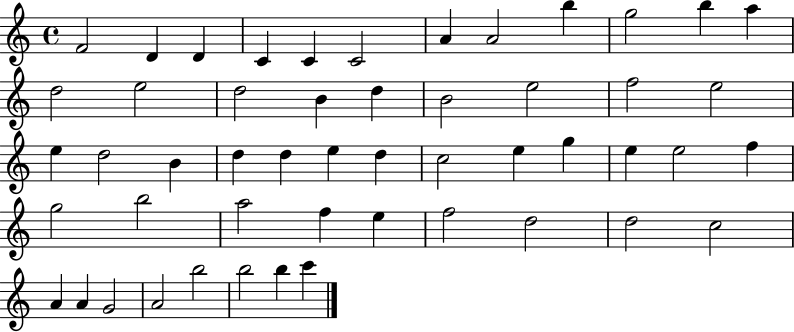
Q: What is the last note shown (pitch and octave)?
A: C6